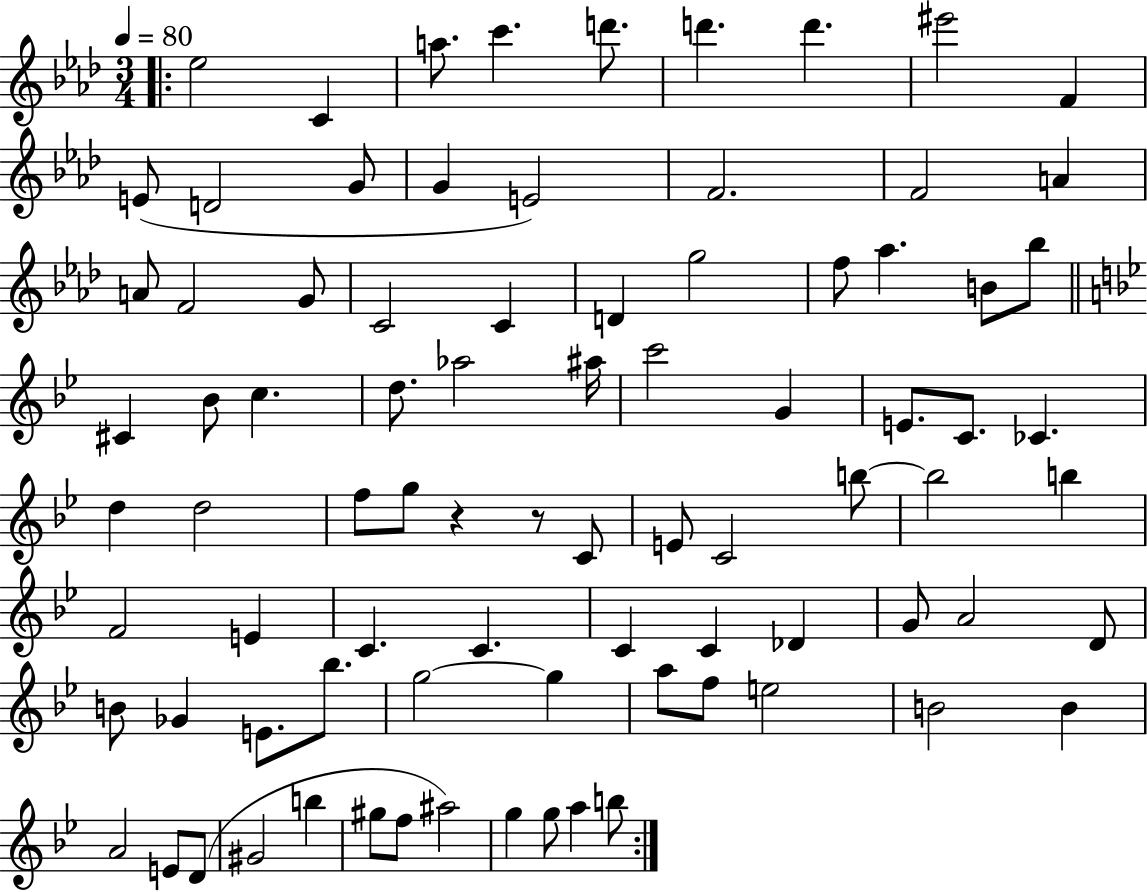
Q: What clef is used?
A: treble